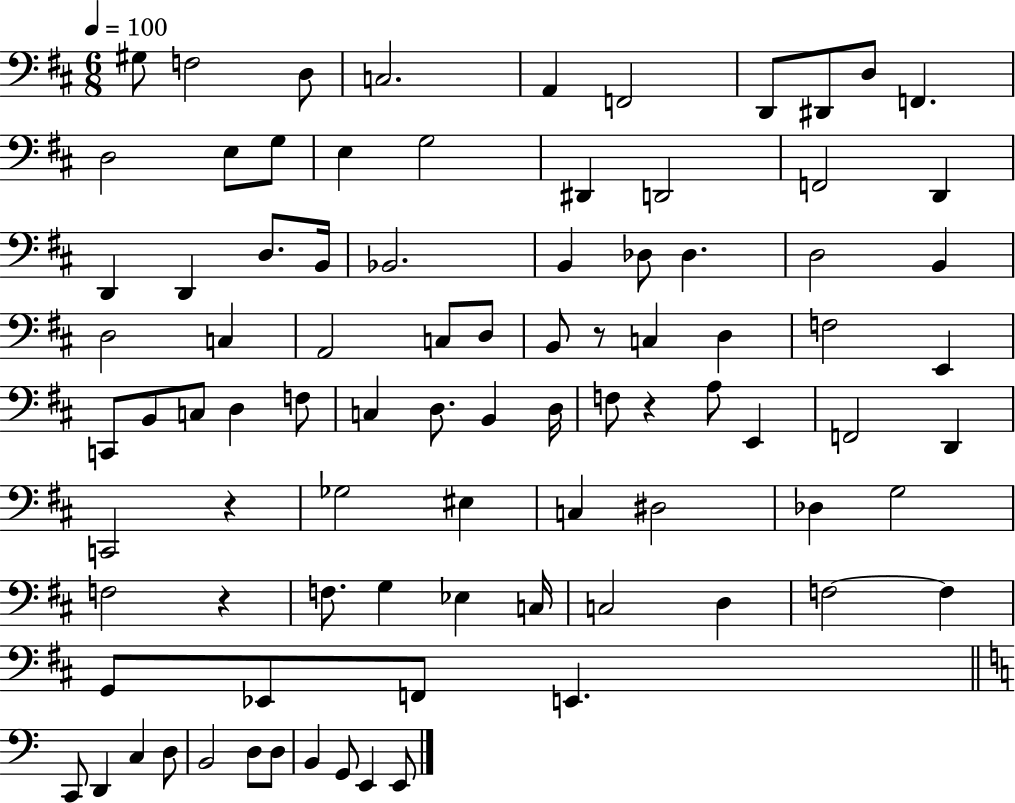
{
  \clef bass
  \numericTimeSignature
  \time 6/8
  \key d \major
  \tempo 4 = 100
  gis8 f2 d8 | c2. | a,4 f,2 | d,8 dis,8 d8 f,4. | \break d2 e8 g8 | e4 g2 | dis,4 d,2 | f,2 d,4 | \break d,4 d,4 d8. b,16 | bes,2. | b,4 des8 des4. | d2 b,4 | \break d2 c4 | a,2 c8 d8 | b,8 r8 c4 d4 | f2 e,4 | \break c,8 b,8 c8 d4 f8 | c4 d8. b,4 d16 | f8 r4 a8 e,4 | f,2 d,4 | \break c,2 r4 | ges2 eis4 | c4 dis2 | des4 g2 | \break f2 r4 | f8. g4 ees4 c16 | c2 d4 | f2~ f4 | \break g,8 ees,8 f,8 e,4. | \bar "||" \break \key a \minor c,8 d,4 c4 d8 | b,2 d8 d8 | b,4 g,8 e,4 e,8 | \bar "|."
}